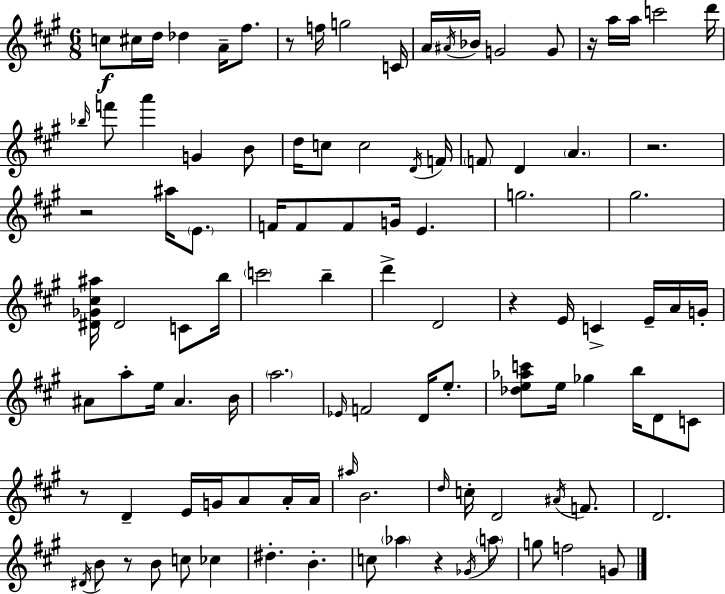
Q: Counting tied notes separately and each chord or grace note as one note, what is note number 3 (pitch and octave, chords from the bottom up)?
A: D5